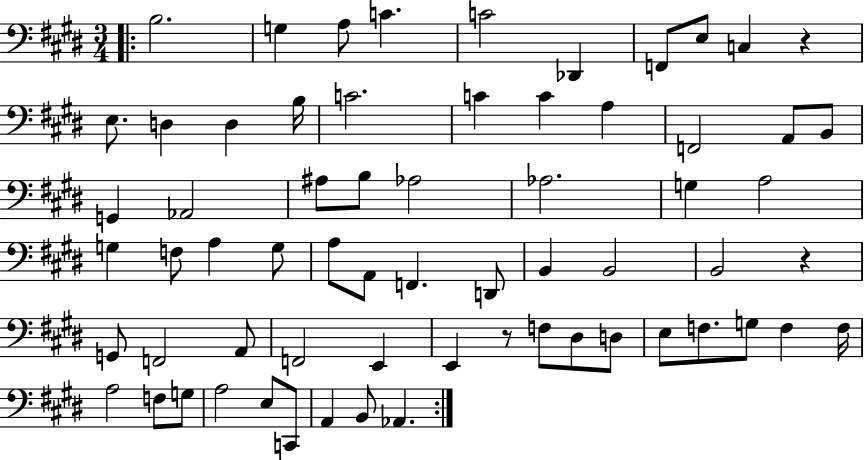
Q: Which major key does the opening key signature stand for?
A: E major